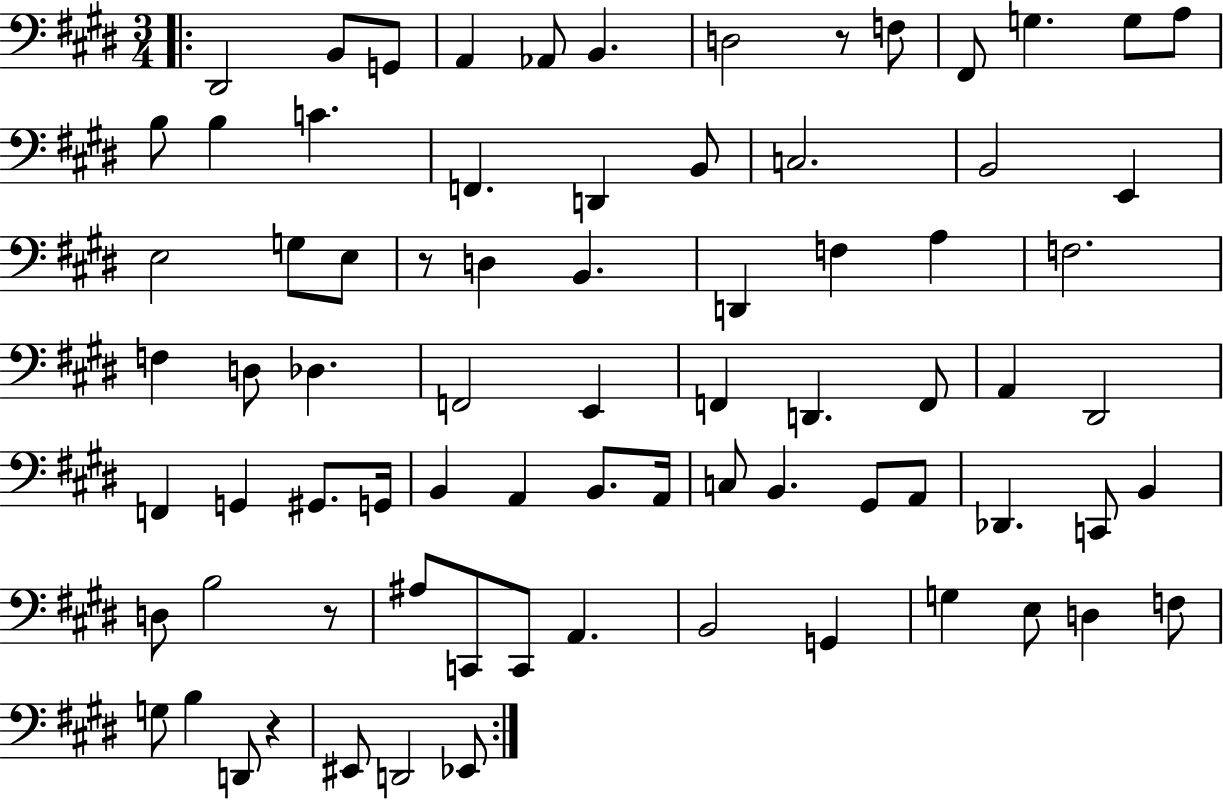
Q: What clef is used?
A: bass